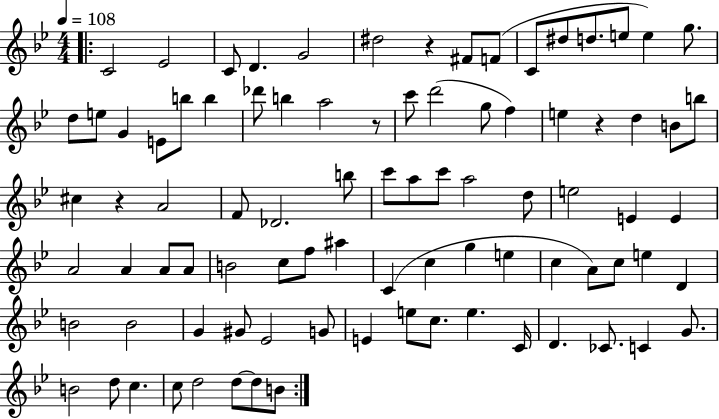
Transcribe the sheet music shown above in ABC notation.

X:1
T:
M:4/4
L:1/8
Q:1/4=108
K:Bb
|: C4 E4 | C D3 G4 | ^d4 z2 ^F (=F | C ^d =d3/2 =e =e2) g3/2 |
d =e G2 =E =b =b2 | _d' =b2 a4 z | c' (d'4 g f2) | =e2 z2 d2 =B =b |
^c2 z2 A4 | F _D6 =b | c' a c' a4 d | =e4 =E2 =E2 |
A4 A2 A A | =B4 c f ^a2 | (C2 c2 g2 =e2 | c2 A) c =e2 D2 |
=B4 =B4 | G2 ^G E4 =G | =E2 =e c3/2 =e3 C/2 | D3 _C3/2 =C2 G3/2 |
=B4 d c3 | c d4 d- d =B :|